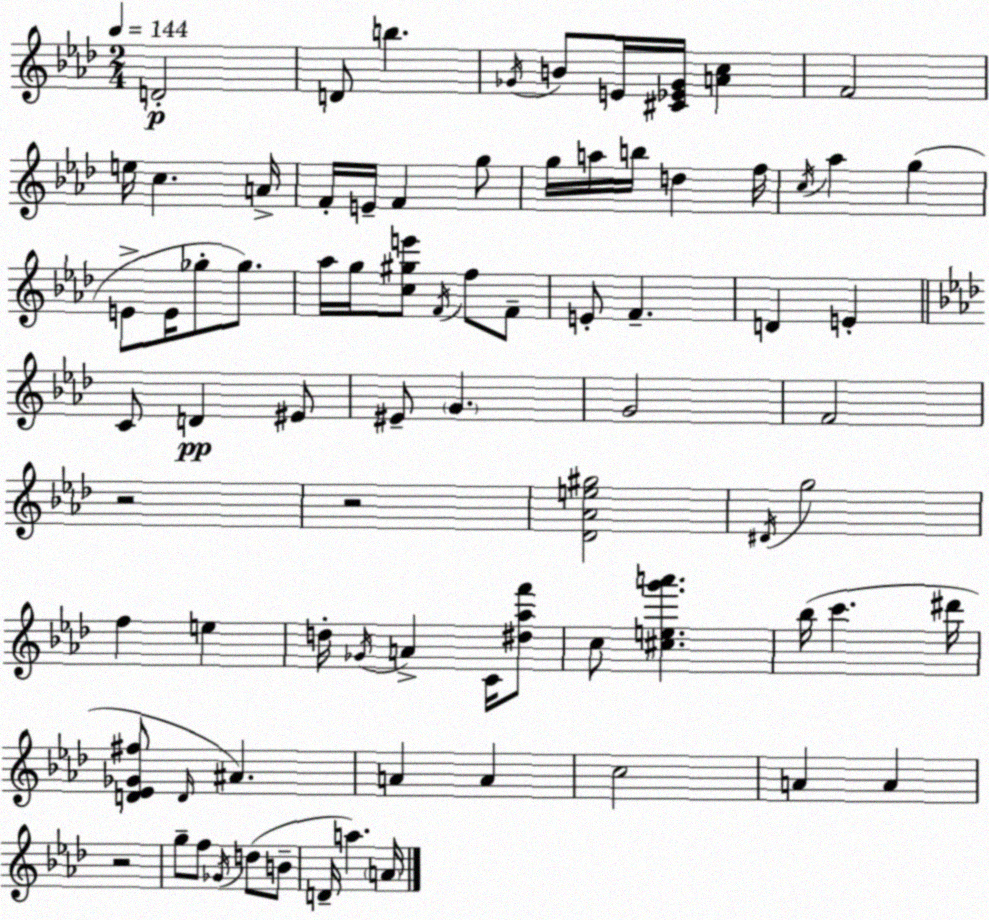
X:1
T:
M:2/4
L:1/8
Q:1/4=144
K:Fm
!p!.=D4 | =D =b3 | {/_G/2} =B =E/2 [^C_E_G]/2 [=A=c]2 | F4 |
=e/2 c3 !accent!=A/2 | .F/2 !tenuto!=E/2 F2 g | g/2 =a/2 =b/2 =d2 f/2 | {/c/2} a2 (g2 |
!accent!=E =E/2 ._g _g3/2) | a/2 g/2 [c^g=e'] {/F/2} f !tenuto!F | .=E !tenuto!F3 | =D2 .=E2 ||
K:Fm
C !pp!=D2 ^E | !tenuto!^E G3 | G4 | F4 |
z4 | z4 | [DA=e^g]4 | {/^D/2} g4 |
f2 =e2 | .=d/2 {/_G/2} !accent!=A2 C/2 [^d_af'] | c [^c=eg'=a']3 | (b/2 c'3 ^d'/2 |
[=DE_G^f] {=D/2} ^A3) | =A2 =A2 | c4 | =A2 =A2 |
z4 | !tenuto!g f {/_G/2} (=d !tenuto!=B | !tenuto!=D/2 =a3) =A/2 |]